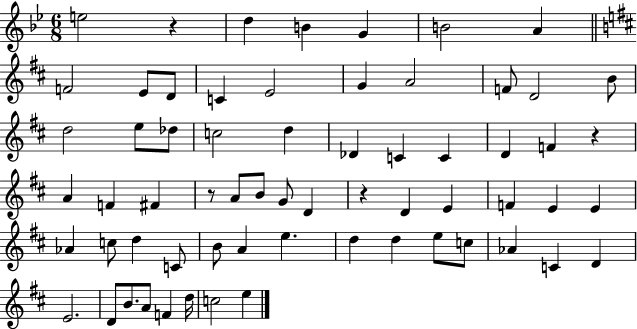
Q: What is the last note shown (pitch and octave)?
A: E5